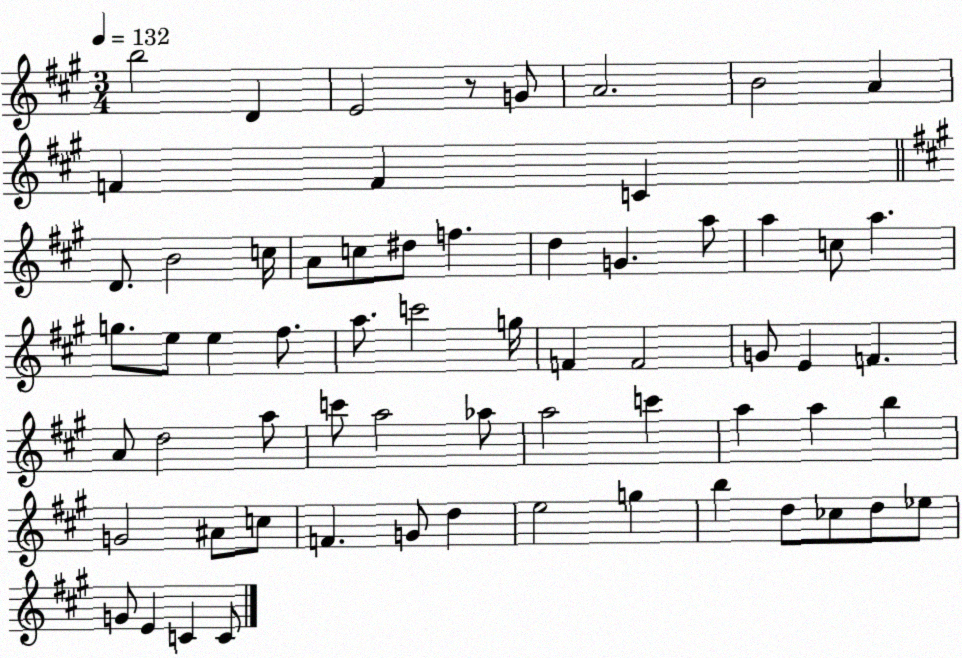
X:1
T:
M:3/4
L:1/8
Q:1/4=132
K:A
b4 D2 | E4 z =G | A6 | B4 A2 |
=F2 =F2 =C2 ||
K:A
D3/2 B4 =c/2 | A =c ^d =f3 | d2 =G3 a | a2 =c a3 |
=g3/2 e e2 f3/2 | a3/2 =c'4 =g/2 | =F2 =F4 | =G E2 =F3 |
A d4 a | =c' a4 _a | a4 =c'2 | a2 a2 b2 |
=G4 ^A =c | =F3 =G d2 | e4 =g2 | b2 d _c d _e |
=G E2 =C2 =C |]